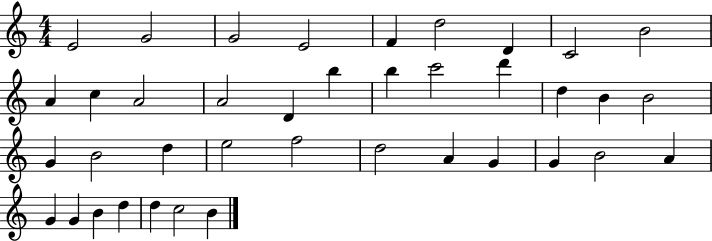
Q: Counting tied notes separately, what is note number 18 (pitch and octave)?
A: D6